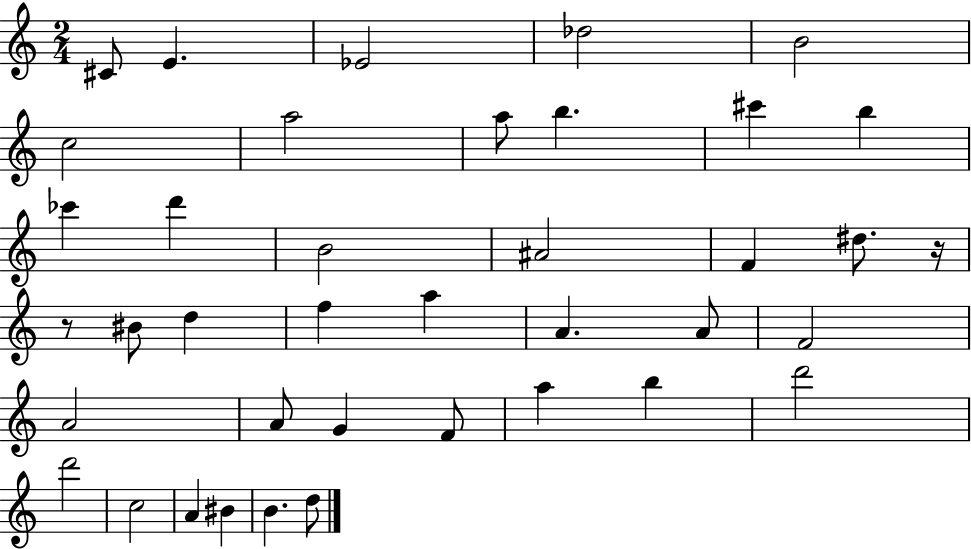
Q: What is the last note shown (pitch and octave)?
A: D5